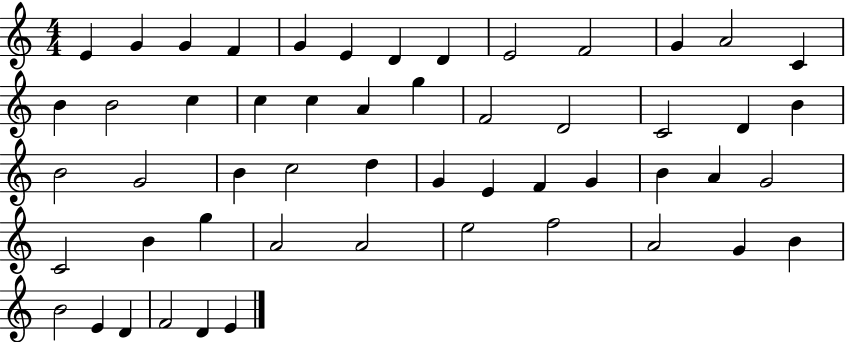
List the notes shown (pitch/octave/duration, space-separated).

E4/q G4/q G4/q F4/q G4/q E4/q D4/q D4/q E4/h F4/h G4/q A4/h C4/q B4/q B4/h C5/q C5/q C5/q A4/q G5/q F4/h D4/h C4/h D4/q B4/q B4/h G4/h B4/q C5/h D5/q G4/q E4/q F4/q G4/q B4/q A4/q G4/h C4/h B4/q G5/q A4/h A4/h E5/h F5/h A4/h G4/q B4/q B4/h E4/q D4/q F4/h D4/q E4/q